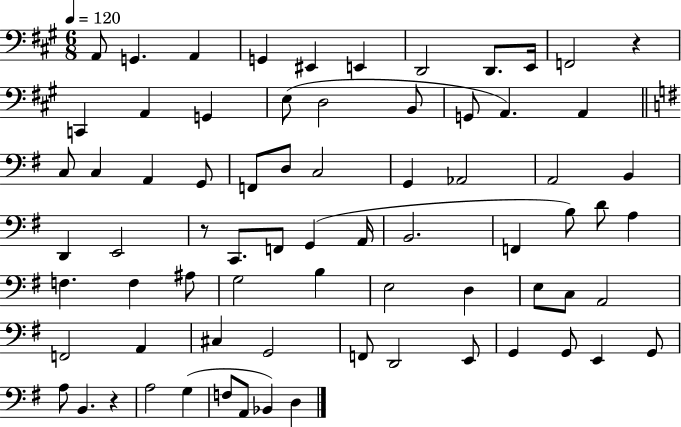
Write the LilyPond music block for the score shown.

{
  \clef bass
  \numericTimeSignature
  \time 6/8
  \key a \major
  \tempo 4 = 120
  a,8 g,4. a,4 | g,4 eis,4 e,4 | d,2 d,8. e,16 | f,2 r4 | \break c,4 a,4 g,4 | e8( d2 b,8 | g,8 a,4.) a,4 | \bar "||" \break \key g \major c8 c4 a,4 g,8 | f,8 d8 c2 | g,4 aes,2 | a,2 b,4 | \break d,4 e,2 | r8 c,8. f,8 g,4( a,16 | b,2. | f,4 b8) d'8 a4 | \break f4. f4 ais8 | g2 b4 | e2 d4 | e8 c8 a,2 | \break f,2 a,4 | cis4 g,2 | f,8 d,2 e,8 | g,4 g,8 e,4 g,8 | \break a8 b,4. r4 | a2 g4( | f8 a,8 bes,4) d4 | \bar "|."
}